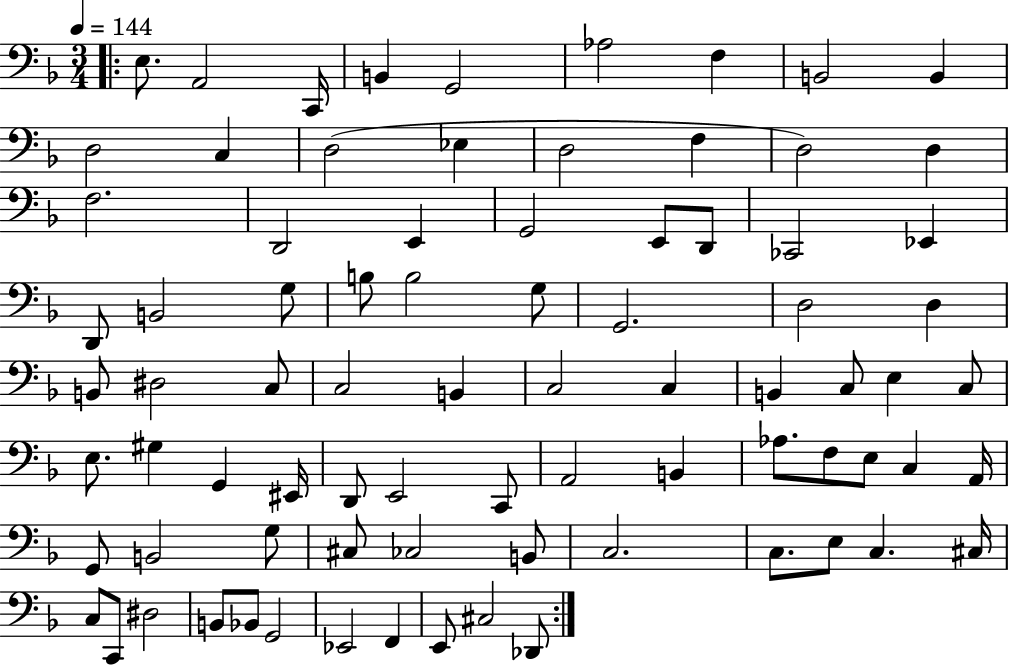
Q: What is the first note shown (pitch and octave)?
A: E3